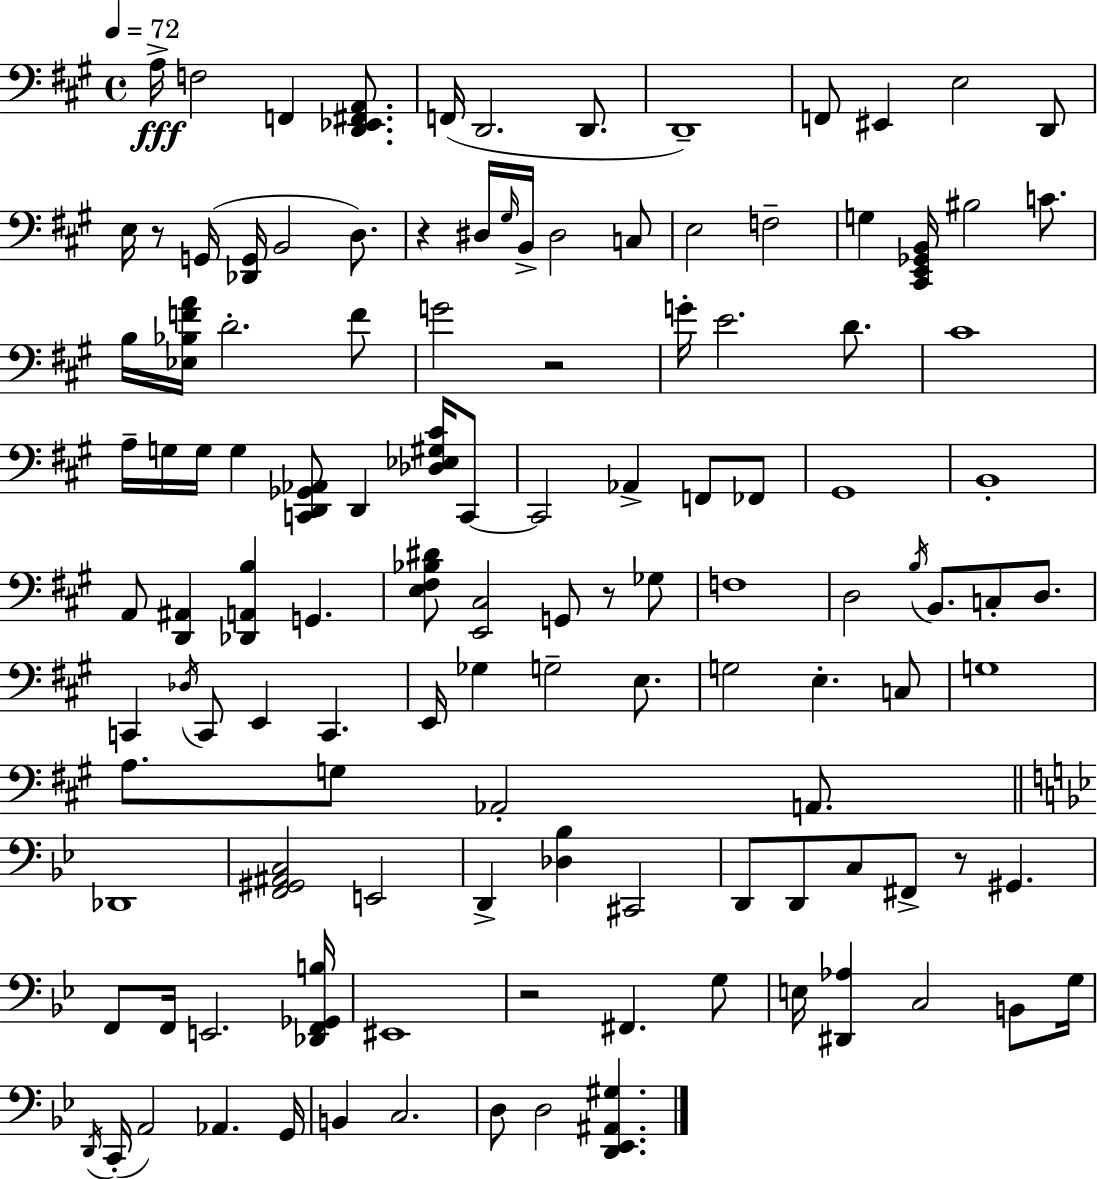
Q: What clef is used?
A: bass